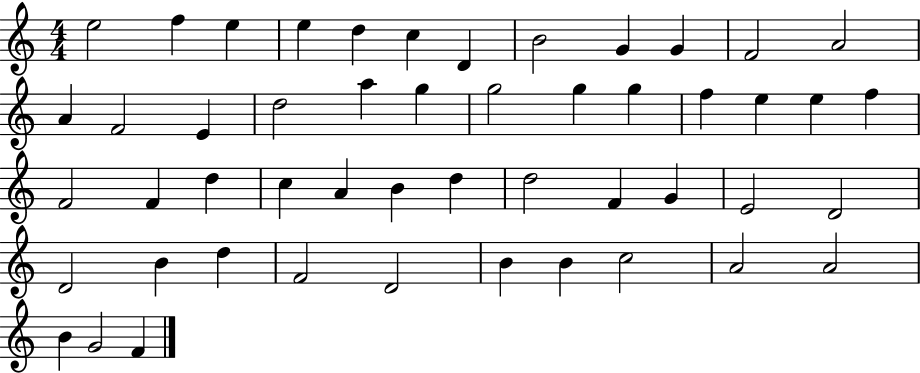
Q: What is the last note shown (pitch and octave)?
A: F4